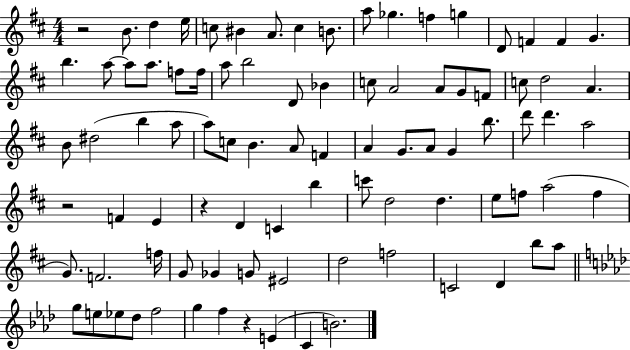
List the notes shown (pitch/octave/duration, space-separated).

R/h B4/e. D5/q E5/s C5/e B#4/q A4/e. C5/q B4/e. A5/e Gb5/q. F5/q G5/q D4/e F4/q F4/q G4/q. B5/q. A5/e A5/e A5/e. F5/e F5/s A5/e B5/h D4/e Bb4/q C5/e A4/h A4/e G4/e F4/e C5/e D5/h A4/q. B4/e D#5/h B5/q A5/e A5/e C5/e B4/q. A4/e F4/q A4/q G4/e. A4/e G4/q B5/e. D6/e D6/q. A5/h R/h F4/q E4/q R/q D4/q C4/q B5/q C6/e D5/h D5/q. E5/e F5/e A5/h F5/q G4/e. F4/h. F5/s G4/e Gb4/q G4/e E#4/h D5/h F5/h C4/h D4/q B5/e A5/e G5/e E5/e Eb5/e Db5/e F5/h G5/q F5/q R/q E4/q C4/q B4/h.